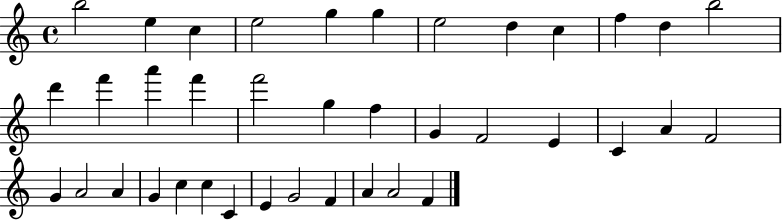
X:1
T:
M:C
L:1/8
K:C
b4 e2 c2 | e4 g2 g2 | e4 d2 c2 | f2 d2 b4 |
d'2 f'2 a'2 f'2 | f'4 g2 f2 | G2 F4 E2 | C2 A2 F4 |
G2 A4 A2 | G2 c2 c2 C2 | E2 G4 F2 | A2 A4 F2 |]